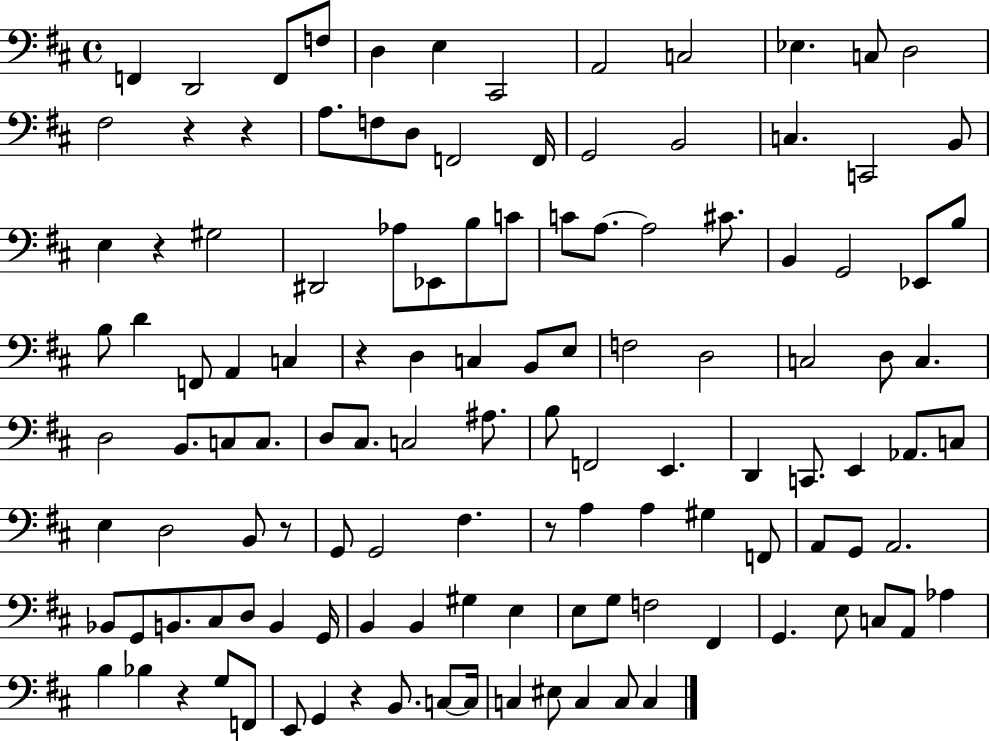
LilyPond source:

{
  \clef bass
  \time 4/4
  \defaultTimeSignature
  \key d \major
  f,4 d,2 f,8 f8 | d4 e4 cis,2 | a,2 c2 | ees4. c8 d2 | \break fis2 r4 r4 | a8. f8 d8 f,2 f,16 | g,2 b,2 | c4. c,2 b,8 | \break e4 r4 gis2 | dis,2 aes8 ees,8 b8 c'8 | c'8 a8.~ a2 cis'8. | b,4 g,2 ees,8 b8 | \break b8 d'4 f,8 a,4 c4 | r4 d4 c4 b,8 e8 | f2 d2 | c2 d8 c4. | \break d2 b,8. c8 c8. | d8 cis8. c2 ais8. | b8 f,2 e,4. | d,4 c,8. e,4 aes,8. c8 | \break e4 d2 b,8 r8 | g,8 g,2 fis4. | r8 a4 a4 gis4 f,8 | a,8 g,8 a,2. | \break bes,8 g,8 b,8. cis8 d8 b,4 g,16 | b,4 b,4 gis4 e4 | e8 g8 f2 fis,4 | g,4. e8 c8 a,8 aes4 | \break b4 bes4 r4 g8 f,8 | e,8 g,4 r4 b,8. c8~ c16 | c4 eis8 c4 c8 c4 | \bar "|."
}